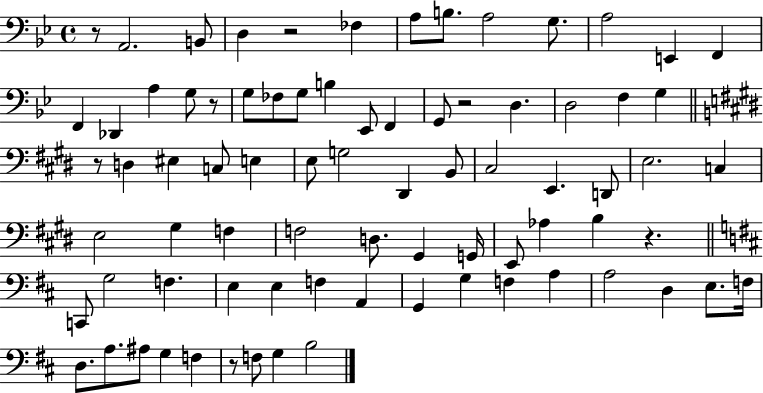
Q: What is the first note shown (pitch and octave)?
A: A2